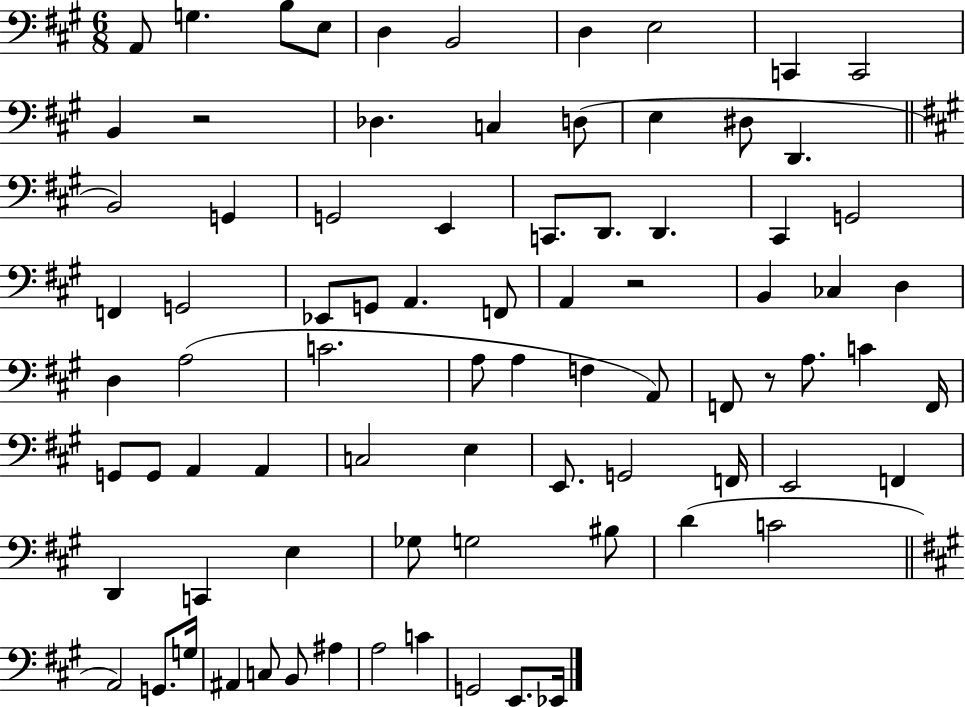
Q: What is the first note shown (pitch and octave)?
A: A2